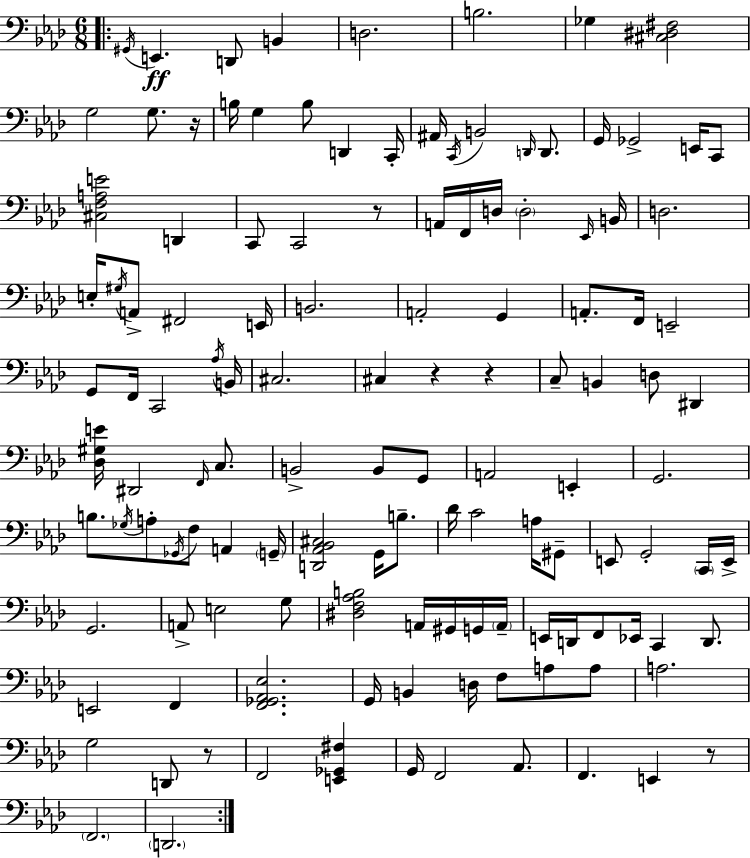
X:1
T:
M:6/8
L:1/8
K:Fm clef=bass
|: {/^G,,/2} !ff!=E,,3 =D,, =B,,2 | =D,6 | =B,6 | _G,2 [^C,^D,^F,]4 |
G,4 G,3/2 z/2 | =B,/2 G,2 =B, =D,,2 .C,,/2 | ^A,,/2 {/C,,/2} =B,,4 {=D,,/2} =D,,3/2 | G,,/2 !accent!_G,,4 =E,,/2 C,, |
[^C,F,=A,=E]4 =D,,2 | C,, C,,4 z | =A,,/2 F,,/2 =D,/2 .=D,4 {E,,/2} =B,,/2 | =D,6 |
.=E,/2 {/^G,/2} !accent!=A,, ^F,,4 =E,,/2 | =B,,6 | .=A,,4 G,,2 | .=A,,3/2 F,,/2 !tenuto!=E,,4 |
G,, F,,/2 C,,4 {/A,/2} =B,,/2 | ^C,6 | ^C,2 z2 z2 | !tenuto!C, =B,,2 =D, ^D,,2 |
[D,^G,=E]/2 ^D,,4 {F,,/2} C,3/2 | !accent!=B,,4 =B,, G,, | =A,,4 .=E,,2 | G,,6 |
=B,3/2 {/_G,/2} .=A, {/_G,,/2} F, =A,,2 !tenuto!=G,,/2 | [=D,,A,,B,,^C,]4 G,,/2 !tenuto!=B,3/2 | D/2 C4 =A,/2 !tenuto!^G,, | =E,, .G,,4 C,,/2 !accent!=E,,/2 |
G,,6 | !accent!=A,, =E,4 G, | [^D,F,A,=B,]4 =A,,/2 ^G,,/2 =G,,/2 !tenuto!=A,,/2 | =E,,/2 =D,,/2 F,, _E,,/2 C,,2 =D,,3/2 |
=E,,4 F,,2 | [F,,_G,,A,,E,]6 | G,,/2 =B,,2 =D,/2 F, =A, =A, | =A,6 |
G,4 =D,, z | F,,4 [=E,,_G,,^F,]2 | G,,/2 F,,4 A,,3/2 | F,,3 =E,,2 z |
F,,6 | =D,,6 :|